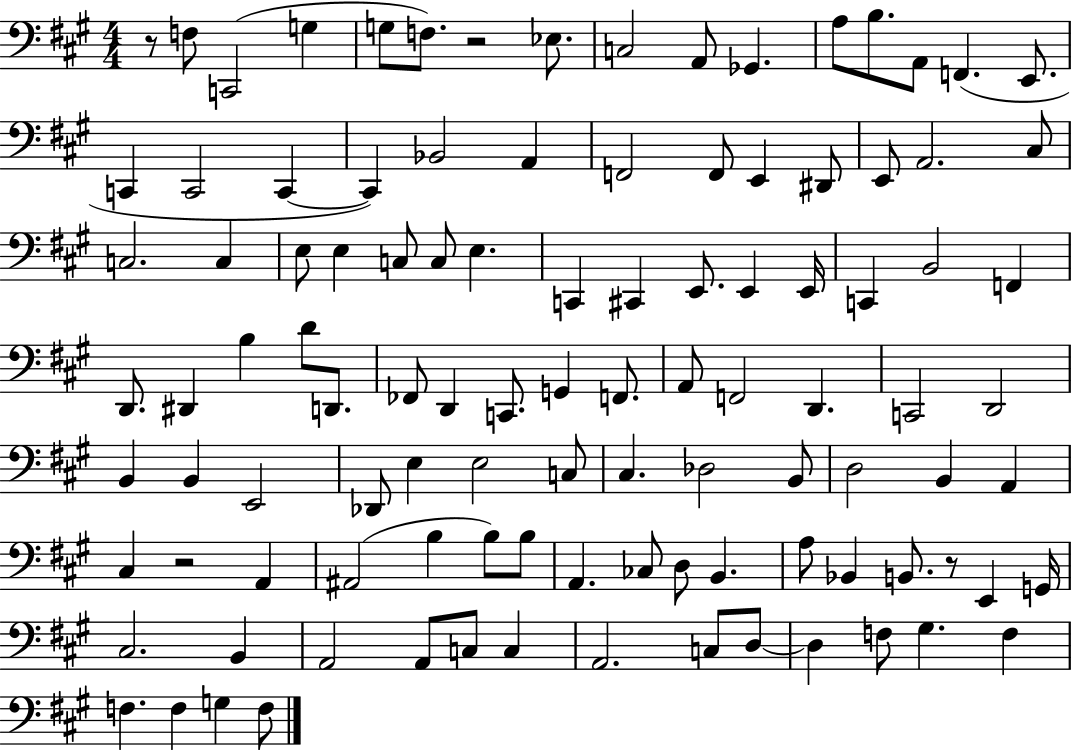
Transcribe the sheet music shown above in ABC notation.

X:1
T:
M:4/4
L:1/8
K:A clef=bass
z =F, (=C,,4 =G,2 | =G, =F,3/2) z4 _E,3/2 | =C,4 A,, _G,,3 | A, B,3/2 A,, (=F,,3 E,,3/2 |
=C,,2 =C,,4 =C,,2- | =C,,2) _B,,4 A,,2 | =F,,4 =F,, E,,2 ^D,, | E,, A,,6 C, |
=C,6 =C,2 | E, E,2 =C, =C, E,3 | =C,,2 ^C,,2 E,,3/2 E,,2 E,,/2 | =C,,2 B,,4 =F,,2 |
D,,3/2 ^D,,2 B,2 =D =D,,3/2 | _F,, D,,2 =C,,3/2 =G,,2 =F,,3/2 | A,, =F,,4 D,,3 | =C,,4 D,,4 |
B,,2 B,,2 E,,4 | _D,, E,2 E,4 =C, | C,3 _D,4 B,, | D,4 B,,2 A,,2 |
C,2 z4 A,,2 | (^A,,4 B,2 B,) B, | A,,3 _C, D, B,,3 | A, _B,,2 =B,,3/2 z E,,2 =G,,/2 |
C,6 B,,2 | A,,4 A,, =C, =C,2 | A,,6 =C, D,- | D,2 =F, G,3 =F,2 |
=F,3 =F,2 =G,2 =F, |]